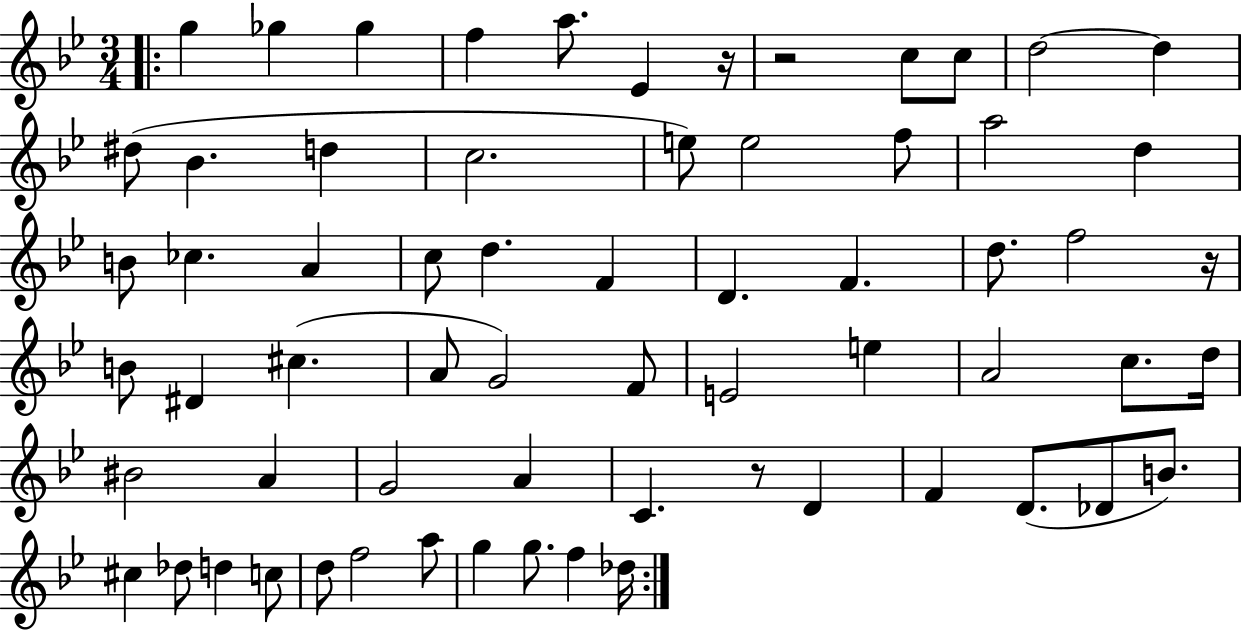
{
  \clef treble
  \numericTimeSignature
  \time 3/4
  \key bes \major
  \repeat volta 2 { \bar ".|:" g''4 ges''4 ges''4 | f''4 a''8. ees'4 r16 | r2 c''8 c''8 | d''2~ d''4 | \break dis''8( bes'4. d''4 | c''2. | e''8) e''2 f''8 | a''2 d''4 | \break b'8 ces''4. a'4 | c''8 d''4. f'4 | d'4. f'4. | d''8. f''2 r16 | \break b'8 dis'4 cis''4.( | a'8 g'2) f'8 | e'2 e''4 | a'2 c''8. d''16 | \break bis'2 a'4 | g'2 a'4 | c'4. r8 d'4 | f'4 d'8.( des'8 b'8.) | \break cis''4 des''8 d''4 c''8 | d''8 f''2 a''8 | g''4 g''8. f''4 des''16 | }
}